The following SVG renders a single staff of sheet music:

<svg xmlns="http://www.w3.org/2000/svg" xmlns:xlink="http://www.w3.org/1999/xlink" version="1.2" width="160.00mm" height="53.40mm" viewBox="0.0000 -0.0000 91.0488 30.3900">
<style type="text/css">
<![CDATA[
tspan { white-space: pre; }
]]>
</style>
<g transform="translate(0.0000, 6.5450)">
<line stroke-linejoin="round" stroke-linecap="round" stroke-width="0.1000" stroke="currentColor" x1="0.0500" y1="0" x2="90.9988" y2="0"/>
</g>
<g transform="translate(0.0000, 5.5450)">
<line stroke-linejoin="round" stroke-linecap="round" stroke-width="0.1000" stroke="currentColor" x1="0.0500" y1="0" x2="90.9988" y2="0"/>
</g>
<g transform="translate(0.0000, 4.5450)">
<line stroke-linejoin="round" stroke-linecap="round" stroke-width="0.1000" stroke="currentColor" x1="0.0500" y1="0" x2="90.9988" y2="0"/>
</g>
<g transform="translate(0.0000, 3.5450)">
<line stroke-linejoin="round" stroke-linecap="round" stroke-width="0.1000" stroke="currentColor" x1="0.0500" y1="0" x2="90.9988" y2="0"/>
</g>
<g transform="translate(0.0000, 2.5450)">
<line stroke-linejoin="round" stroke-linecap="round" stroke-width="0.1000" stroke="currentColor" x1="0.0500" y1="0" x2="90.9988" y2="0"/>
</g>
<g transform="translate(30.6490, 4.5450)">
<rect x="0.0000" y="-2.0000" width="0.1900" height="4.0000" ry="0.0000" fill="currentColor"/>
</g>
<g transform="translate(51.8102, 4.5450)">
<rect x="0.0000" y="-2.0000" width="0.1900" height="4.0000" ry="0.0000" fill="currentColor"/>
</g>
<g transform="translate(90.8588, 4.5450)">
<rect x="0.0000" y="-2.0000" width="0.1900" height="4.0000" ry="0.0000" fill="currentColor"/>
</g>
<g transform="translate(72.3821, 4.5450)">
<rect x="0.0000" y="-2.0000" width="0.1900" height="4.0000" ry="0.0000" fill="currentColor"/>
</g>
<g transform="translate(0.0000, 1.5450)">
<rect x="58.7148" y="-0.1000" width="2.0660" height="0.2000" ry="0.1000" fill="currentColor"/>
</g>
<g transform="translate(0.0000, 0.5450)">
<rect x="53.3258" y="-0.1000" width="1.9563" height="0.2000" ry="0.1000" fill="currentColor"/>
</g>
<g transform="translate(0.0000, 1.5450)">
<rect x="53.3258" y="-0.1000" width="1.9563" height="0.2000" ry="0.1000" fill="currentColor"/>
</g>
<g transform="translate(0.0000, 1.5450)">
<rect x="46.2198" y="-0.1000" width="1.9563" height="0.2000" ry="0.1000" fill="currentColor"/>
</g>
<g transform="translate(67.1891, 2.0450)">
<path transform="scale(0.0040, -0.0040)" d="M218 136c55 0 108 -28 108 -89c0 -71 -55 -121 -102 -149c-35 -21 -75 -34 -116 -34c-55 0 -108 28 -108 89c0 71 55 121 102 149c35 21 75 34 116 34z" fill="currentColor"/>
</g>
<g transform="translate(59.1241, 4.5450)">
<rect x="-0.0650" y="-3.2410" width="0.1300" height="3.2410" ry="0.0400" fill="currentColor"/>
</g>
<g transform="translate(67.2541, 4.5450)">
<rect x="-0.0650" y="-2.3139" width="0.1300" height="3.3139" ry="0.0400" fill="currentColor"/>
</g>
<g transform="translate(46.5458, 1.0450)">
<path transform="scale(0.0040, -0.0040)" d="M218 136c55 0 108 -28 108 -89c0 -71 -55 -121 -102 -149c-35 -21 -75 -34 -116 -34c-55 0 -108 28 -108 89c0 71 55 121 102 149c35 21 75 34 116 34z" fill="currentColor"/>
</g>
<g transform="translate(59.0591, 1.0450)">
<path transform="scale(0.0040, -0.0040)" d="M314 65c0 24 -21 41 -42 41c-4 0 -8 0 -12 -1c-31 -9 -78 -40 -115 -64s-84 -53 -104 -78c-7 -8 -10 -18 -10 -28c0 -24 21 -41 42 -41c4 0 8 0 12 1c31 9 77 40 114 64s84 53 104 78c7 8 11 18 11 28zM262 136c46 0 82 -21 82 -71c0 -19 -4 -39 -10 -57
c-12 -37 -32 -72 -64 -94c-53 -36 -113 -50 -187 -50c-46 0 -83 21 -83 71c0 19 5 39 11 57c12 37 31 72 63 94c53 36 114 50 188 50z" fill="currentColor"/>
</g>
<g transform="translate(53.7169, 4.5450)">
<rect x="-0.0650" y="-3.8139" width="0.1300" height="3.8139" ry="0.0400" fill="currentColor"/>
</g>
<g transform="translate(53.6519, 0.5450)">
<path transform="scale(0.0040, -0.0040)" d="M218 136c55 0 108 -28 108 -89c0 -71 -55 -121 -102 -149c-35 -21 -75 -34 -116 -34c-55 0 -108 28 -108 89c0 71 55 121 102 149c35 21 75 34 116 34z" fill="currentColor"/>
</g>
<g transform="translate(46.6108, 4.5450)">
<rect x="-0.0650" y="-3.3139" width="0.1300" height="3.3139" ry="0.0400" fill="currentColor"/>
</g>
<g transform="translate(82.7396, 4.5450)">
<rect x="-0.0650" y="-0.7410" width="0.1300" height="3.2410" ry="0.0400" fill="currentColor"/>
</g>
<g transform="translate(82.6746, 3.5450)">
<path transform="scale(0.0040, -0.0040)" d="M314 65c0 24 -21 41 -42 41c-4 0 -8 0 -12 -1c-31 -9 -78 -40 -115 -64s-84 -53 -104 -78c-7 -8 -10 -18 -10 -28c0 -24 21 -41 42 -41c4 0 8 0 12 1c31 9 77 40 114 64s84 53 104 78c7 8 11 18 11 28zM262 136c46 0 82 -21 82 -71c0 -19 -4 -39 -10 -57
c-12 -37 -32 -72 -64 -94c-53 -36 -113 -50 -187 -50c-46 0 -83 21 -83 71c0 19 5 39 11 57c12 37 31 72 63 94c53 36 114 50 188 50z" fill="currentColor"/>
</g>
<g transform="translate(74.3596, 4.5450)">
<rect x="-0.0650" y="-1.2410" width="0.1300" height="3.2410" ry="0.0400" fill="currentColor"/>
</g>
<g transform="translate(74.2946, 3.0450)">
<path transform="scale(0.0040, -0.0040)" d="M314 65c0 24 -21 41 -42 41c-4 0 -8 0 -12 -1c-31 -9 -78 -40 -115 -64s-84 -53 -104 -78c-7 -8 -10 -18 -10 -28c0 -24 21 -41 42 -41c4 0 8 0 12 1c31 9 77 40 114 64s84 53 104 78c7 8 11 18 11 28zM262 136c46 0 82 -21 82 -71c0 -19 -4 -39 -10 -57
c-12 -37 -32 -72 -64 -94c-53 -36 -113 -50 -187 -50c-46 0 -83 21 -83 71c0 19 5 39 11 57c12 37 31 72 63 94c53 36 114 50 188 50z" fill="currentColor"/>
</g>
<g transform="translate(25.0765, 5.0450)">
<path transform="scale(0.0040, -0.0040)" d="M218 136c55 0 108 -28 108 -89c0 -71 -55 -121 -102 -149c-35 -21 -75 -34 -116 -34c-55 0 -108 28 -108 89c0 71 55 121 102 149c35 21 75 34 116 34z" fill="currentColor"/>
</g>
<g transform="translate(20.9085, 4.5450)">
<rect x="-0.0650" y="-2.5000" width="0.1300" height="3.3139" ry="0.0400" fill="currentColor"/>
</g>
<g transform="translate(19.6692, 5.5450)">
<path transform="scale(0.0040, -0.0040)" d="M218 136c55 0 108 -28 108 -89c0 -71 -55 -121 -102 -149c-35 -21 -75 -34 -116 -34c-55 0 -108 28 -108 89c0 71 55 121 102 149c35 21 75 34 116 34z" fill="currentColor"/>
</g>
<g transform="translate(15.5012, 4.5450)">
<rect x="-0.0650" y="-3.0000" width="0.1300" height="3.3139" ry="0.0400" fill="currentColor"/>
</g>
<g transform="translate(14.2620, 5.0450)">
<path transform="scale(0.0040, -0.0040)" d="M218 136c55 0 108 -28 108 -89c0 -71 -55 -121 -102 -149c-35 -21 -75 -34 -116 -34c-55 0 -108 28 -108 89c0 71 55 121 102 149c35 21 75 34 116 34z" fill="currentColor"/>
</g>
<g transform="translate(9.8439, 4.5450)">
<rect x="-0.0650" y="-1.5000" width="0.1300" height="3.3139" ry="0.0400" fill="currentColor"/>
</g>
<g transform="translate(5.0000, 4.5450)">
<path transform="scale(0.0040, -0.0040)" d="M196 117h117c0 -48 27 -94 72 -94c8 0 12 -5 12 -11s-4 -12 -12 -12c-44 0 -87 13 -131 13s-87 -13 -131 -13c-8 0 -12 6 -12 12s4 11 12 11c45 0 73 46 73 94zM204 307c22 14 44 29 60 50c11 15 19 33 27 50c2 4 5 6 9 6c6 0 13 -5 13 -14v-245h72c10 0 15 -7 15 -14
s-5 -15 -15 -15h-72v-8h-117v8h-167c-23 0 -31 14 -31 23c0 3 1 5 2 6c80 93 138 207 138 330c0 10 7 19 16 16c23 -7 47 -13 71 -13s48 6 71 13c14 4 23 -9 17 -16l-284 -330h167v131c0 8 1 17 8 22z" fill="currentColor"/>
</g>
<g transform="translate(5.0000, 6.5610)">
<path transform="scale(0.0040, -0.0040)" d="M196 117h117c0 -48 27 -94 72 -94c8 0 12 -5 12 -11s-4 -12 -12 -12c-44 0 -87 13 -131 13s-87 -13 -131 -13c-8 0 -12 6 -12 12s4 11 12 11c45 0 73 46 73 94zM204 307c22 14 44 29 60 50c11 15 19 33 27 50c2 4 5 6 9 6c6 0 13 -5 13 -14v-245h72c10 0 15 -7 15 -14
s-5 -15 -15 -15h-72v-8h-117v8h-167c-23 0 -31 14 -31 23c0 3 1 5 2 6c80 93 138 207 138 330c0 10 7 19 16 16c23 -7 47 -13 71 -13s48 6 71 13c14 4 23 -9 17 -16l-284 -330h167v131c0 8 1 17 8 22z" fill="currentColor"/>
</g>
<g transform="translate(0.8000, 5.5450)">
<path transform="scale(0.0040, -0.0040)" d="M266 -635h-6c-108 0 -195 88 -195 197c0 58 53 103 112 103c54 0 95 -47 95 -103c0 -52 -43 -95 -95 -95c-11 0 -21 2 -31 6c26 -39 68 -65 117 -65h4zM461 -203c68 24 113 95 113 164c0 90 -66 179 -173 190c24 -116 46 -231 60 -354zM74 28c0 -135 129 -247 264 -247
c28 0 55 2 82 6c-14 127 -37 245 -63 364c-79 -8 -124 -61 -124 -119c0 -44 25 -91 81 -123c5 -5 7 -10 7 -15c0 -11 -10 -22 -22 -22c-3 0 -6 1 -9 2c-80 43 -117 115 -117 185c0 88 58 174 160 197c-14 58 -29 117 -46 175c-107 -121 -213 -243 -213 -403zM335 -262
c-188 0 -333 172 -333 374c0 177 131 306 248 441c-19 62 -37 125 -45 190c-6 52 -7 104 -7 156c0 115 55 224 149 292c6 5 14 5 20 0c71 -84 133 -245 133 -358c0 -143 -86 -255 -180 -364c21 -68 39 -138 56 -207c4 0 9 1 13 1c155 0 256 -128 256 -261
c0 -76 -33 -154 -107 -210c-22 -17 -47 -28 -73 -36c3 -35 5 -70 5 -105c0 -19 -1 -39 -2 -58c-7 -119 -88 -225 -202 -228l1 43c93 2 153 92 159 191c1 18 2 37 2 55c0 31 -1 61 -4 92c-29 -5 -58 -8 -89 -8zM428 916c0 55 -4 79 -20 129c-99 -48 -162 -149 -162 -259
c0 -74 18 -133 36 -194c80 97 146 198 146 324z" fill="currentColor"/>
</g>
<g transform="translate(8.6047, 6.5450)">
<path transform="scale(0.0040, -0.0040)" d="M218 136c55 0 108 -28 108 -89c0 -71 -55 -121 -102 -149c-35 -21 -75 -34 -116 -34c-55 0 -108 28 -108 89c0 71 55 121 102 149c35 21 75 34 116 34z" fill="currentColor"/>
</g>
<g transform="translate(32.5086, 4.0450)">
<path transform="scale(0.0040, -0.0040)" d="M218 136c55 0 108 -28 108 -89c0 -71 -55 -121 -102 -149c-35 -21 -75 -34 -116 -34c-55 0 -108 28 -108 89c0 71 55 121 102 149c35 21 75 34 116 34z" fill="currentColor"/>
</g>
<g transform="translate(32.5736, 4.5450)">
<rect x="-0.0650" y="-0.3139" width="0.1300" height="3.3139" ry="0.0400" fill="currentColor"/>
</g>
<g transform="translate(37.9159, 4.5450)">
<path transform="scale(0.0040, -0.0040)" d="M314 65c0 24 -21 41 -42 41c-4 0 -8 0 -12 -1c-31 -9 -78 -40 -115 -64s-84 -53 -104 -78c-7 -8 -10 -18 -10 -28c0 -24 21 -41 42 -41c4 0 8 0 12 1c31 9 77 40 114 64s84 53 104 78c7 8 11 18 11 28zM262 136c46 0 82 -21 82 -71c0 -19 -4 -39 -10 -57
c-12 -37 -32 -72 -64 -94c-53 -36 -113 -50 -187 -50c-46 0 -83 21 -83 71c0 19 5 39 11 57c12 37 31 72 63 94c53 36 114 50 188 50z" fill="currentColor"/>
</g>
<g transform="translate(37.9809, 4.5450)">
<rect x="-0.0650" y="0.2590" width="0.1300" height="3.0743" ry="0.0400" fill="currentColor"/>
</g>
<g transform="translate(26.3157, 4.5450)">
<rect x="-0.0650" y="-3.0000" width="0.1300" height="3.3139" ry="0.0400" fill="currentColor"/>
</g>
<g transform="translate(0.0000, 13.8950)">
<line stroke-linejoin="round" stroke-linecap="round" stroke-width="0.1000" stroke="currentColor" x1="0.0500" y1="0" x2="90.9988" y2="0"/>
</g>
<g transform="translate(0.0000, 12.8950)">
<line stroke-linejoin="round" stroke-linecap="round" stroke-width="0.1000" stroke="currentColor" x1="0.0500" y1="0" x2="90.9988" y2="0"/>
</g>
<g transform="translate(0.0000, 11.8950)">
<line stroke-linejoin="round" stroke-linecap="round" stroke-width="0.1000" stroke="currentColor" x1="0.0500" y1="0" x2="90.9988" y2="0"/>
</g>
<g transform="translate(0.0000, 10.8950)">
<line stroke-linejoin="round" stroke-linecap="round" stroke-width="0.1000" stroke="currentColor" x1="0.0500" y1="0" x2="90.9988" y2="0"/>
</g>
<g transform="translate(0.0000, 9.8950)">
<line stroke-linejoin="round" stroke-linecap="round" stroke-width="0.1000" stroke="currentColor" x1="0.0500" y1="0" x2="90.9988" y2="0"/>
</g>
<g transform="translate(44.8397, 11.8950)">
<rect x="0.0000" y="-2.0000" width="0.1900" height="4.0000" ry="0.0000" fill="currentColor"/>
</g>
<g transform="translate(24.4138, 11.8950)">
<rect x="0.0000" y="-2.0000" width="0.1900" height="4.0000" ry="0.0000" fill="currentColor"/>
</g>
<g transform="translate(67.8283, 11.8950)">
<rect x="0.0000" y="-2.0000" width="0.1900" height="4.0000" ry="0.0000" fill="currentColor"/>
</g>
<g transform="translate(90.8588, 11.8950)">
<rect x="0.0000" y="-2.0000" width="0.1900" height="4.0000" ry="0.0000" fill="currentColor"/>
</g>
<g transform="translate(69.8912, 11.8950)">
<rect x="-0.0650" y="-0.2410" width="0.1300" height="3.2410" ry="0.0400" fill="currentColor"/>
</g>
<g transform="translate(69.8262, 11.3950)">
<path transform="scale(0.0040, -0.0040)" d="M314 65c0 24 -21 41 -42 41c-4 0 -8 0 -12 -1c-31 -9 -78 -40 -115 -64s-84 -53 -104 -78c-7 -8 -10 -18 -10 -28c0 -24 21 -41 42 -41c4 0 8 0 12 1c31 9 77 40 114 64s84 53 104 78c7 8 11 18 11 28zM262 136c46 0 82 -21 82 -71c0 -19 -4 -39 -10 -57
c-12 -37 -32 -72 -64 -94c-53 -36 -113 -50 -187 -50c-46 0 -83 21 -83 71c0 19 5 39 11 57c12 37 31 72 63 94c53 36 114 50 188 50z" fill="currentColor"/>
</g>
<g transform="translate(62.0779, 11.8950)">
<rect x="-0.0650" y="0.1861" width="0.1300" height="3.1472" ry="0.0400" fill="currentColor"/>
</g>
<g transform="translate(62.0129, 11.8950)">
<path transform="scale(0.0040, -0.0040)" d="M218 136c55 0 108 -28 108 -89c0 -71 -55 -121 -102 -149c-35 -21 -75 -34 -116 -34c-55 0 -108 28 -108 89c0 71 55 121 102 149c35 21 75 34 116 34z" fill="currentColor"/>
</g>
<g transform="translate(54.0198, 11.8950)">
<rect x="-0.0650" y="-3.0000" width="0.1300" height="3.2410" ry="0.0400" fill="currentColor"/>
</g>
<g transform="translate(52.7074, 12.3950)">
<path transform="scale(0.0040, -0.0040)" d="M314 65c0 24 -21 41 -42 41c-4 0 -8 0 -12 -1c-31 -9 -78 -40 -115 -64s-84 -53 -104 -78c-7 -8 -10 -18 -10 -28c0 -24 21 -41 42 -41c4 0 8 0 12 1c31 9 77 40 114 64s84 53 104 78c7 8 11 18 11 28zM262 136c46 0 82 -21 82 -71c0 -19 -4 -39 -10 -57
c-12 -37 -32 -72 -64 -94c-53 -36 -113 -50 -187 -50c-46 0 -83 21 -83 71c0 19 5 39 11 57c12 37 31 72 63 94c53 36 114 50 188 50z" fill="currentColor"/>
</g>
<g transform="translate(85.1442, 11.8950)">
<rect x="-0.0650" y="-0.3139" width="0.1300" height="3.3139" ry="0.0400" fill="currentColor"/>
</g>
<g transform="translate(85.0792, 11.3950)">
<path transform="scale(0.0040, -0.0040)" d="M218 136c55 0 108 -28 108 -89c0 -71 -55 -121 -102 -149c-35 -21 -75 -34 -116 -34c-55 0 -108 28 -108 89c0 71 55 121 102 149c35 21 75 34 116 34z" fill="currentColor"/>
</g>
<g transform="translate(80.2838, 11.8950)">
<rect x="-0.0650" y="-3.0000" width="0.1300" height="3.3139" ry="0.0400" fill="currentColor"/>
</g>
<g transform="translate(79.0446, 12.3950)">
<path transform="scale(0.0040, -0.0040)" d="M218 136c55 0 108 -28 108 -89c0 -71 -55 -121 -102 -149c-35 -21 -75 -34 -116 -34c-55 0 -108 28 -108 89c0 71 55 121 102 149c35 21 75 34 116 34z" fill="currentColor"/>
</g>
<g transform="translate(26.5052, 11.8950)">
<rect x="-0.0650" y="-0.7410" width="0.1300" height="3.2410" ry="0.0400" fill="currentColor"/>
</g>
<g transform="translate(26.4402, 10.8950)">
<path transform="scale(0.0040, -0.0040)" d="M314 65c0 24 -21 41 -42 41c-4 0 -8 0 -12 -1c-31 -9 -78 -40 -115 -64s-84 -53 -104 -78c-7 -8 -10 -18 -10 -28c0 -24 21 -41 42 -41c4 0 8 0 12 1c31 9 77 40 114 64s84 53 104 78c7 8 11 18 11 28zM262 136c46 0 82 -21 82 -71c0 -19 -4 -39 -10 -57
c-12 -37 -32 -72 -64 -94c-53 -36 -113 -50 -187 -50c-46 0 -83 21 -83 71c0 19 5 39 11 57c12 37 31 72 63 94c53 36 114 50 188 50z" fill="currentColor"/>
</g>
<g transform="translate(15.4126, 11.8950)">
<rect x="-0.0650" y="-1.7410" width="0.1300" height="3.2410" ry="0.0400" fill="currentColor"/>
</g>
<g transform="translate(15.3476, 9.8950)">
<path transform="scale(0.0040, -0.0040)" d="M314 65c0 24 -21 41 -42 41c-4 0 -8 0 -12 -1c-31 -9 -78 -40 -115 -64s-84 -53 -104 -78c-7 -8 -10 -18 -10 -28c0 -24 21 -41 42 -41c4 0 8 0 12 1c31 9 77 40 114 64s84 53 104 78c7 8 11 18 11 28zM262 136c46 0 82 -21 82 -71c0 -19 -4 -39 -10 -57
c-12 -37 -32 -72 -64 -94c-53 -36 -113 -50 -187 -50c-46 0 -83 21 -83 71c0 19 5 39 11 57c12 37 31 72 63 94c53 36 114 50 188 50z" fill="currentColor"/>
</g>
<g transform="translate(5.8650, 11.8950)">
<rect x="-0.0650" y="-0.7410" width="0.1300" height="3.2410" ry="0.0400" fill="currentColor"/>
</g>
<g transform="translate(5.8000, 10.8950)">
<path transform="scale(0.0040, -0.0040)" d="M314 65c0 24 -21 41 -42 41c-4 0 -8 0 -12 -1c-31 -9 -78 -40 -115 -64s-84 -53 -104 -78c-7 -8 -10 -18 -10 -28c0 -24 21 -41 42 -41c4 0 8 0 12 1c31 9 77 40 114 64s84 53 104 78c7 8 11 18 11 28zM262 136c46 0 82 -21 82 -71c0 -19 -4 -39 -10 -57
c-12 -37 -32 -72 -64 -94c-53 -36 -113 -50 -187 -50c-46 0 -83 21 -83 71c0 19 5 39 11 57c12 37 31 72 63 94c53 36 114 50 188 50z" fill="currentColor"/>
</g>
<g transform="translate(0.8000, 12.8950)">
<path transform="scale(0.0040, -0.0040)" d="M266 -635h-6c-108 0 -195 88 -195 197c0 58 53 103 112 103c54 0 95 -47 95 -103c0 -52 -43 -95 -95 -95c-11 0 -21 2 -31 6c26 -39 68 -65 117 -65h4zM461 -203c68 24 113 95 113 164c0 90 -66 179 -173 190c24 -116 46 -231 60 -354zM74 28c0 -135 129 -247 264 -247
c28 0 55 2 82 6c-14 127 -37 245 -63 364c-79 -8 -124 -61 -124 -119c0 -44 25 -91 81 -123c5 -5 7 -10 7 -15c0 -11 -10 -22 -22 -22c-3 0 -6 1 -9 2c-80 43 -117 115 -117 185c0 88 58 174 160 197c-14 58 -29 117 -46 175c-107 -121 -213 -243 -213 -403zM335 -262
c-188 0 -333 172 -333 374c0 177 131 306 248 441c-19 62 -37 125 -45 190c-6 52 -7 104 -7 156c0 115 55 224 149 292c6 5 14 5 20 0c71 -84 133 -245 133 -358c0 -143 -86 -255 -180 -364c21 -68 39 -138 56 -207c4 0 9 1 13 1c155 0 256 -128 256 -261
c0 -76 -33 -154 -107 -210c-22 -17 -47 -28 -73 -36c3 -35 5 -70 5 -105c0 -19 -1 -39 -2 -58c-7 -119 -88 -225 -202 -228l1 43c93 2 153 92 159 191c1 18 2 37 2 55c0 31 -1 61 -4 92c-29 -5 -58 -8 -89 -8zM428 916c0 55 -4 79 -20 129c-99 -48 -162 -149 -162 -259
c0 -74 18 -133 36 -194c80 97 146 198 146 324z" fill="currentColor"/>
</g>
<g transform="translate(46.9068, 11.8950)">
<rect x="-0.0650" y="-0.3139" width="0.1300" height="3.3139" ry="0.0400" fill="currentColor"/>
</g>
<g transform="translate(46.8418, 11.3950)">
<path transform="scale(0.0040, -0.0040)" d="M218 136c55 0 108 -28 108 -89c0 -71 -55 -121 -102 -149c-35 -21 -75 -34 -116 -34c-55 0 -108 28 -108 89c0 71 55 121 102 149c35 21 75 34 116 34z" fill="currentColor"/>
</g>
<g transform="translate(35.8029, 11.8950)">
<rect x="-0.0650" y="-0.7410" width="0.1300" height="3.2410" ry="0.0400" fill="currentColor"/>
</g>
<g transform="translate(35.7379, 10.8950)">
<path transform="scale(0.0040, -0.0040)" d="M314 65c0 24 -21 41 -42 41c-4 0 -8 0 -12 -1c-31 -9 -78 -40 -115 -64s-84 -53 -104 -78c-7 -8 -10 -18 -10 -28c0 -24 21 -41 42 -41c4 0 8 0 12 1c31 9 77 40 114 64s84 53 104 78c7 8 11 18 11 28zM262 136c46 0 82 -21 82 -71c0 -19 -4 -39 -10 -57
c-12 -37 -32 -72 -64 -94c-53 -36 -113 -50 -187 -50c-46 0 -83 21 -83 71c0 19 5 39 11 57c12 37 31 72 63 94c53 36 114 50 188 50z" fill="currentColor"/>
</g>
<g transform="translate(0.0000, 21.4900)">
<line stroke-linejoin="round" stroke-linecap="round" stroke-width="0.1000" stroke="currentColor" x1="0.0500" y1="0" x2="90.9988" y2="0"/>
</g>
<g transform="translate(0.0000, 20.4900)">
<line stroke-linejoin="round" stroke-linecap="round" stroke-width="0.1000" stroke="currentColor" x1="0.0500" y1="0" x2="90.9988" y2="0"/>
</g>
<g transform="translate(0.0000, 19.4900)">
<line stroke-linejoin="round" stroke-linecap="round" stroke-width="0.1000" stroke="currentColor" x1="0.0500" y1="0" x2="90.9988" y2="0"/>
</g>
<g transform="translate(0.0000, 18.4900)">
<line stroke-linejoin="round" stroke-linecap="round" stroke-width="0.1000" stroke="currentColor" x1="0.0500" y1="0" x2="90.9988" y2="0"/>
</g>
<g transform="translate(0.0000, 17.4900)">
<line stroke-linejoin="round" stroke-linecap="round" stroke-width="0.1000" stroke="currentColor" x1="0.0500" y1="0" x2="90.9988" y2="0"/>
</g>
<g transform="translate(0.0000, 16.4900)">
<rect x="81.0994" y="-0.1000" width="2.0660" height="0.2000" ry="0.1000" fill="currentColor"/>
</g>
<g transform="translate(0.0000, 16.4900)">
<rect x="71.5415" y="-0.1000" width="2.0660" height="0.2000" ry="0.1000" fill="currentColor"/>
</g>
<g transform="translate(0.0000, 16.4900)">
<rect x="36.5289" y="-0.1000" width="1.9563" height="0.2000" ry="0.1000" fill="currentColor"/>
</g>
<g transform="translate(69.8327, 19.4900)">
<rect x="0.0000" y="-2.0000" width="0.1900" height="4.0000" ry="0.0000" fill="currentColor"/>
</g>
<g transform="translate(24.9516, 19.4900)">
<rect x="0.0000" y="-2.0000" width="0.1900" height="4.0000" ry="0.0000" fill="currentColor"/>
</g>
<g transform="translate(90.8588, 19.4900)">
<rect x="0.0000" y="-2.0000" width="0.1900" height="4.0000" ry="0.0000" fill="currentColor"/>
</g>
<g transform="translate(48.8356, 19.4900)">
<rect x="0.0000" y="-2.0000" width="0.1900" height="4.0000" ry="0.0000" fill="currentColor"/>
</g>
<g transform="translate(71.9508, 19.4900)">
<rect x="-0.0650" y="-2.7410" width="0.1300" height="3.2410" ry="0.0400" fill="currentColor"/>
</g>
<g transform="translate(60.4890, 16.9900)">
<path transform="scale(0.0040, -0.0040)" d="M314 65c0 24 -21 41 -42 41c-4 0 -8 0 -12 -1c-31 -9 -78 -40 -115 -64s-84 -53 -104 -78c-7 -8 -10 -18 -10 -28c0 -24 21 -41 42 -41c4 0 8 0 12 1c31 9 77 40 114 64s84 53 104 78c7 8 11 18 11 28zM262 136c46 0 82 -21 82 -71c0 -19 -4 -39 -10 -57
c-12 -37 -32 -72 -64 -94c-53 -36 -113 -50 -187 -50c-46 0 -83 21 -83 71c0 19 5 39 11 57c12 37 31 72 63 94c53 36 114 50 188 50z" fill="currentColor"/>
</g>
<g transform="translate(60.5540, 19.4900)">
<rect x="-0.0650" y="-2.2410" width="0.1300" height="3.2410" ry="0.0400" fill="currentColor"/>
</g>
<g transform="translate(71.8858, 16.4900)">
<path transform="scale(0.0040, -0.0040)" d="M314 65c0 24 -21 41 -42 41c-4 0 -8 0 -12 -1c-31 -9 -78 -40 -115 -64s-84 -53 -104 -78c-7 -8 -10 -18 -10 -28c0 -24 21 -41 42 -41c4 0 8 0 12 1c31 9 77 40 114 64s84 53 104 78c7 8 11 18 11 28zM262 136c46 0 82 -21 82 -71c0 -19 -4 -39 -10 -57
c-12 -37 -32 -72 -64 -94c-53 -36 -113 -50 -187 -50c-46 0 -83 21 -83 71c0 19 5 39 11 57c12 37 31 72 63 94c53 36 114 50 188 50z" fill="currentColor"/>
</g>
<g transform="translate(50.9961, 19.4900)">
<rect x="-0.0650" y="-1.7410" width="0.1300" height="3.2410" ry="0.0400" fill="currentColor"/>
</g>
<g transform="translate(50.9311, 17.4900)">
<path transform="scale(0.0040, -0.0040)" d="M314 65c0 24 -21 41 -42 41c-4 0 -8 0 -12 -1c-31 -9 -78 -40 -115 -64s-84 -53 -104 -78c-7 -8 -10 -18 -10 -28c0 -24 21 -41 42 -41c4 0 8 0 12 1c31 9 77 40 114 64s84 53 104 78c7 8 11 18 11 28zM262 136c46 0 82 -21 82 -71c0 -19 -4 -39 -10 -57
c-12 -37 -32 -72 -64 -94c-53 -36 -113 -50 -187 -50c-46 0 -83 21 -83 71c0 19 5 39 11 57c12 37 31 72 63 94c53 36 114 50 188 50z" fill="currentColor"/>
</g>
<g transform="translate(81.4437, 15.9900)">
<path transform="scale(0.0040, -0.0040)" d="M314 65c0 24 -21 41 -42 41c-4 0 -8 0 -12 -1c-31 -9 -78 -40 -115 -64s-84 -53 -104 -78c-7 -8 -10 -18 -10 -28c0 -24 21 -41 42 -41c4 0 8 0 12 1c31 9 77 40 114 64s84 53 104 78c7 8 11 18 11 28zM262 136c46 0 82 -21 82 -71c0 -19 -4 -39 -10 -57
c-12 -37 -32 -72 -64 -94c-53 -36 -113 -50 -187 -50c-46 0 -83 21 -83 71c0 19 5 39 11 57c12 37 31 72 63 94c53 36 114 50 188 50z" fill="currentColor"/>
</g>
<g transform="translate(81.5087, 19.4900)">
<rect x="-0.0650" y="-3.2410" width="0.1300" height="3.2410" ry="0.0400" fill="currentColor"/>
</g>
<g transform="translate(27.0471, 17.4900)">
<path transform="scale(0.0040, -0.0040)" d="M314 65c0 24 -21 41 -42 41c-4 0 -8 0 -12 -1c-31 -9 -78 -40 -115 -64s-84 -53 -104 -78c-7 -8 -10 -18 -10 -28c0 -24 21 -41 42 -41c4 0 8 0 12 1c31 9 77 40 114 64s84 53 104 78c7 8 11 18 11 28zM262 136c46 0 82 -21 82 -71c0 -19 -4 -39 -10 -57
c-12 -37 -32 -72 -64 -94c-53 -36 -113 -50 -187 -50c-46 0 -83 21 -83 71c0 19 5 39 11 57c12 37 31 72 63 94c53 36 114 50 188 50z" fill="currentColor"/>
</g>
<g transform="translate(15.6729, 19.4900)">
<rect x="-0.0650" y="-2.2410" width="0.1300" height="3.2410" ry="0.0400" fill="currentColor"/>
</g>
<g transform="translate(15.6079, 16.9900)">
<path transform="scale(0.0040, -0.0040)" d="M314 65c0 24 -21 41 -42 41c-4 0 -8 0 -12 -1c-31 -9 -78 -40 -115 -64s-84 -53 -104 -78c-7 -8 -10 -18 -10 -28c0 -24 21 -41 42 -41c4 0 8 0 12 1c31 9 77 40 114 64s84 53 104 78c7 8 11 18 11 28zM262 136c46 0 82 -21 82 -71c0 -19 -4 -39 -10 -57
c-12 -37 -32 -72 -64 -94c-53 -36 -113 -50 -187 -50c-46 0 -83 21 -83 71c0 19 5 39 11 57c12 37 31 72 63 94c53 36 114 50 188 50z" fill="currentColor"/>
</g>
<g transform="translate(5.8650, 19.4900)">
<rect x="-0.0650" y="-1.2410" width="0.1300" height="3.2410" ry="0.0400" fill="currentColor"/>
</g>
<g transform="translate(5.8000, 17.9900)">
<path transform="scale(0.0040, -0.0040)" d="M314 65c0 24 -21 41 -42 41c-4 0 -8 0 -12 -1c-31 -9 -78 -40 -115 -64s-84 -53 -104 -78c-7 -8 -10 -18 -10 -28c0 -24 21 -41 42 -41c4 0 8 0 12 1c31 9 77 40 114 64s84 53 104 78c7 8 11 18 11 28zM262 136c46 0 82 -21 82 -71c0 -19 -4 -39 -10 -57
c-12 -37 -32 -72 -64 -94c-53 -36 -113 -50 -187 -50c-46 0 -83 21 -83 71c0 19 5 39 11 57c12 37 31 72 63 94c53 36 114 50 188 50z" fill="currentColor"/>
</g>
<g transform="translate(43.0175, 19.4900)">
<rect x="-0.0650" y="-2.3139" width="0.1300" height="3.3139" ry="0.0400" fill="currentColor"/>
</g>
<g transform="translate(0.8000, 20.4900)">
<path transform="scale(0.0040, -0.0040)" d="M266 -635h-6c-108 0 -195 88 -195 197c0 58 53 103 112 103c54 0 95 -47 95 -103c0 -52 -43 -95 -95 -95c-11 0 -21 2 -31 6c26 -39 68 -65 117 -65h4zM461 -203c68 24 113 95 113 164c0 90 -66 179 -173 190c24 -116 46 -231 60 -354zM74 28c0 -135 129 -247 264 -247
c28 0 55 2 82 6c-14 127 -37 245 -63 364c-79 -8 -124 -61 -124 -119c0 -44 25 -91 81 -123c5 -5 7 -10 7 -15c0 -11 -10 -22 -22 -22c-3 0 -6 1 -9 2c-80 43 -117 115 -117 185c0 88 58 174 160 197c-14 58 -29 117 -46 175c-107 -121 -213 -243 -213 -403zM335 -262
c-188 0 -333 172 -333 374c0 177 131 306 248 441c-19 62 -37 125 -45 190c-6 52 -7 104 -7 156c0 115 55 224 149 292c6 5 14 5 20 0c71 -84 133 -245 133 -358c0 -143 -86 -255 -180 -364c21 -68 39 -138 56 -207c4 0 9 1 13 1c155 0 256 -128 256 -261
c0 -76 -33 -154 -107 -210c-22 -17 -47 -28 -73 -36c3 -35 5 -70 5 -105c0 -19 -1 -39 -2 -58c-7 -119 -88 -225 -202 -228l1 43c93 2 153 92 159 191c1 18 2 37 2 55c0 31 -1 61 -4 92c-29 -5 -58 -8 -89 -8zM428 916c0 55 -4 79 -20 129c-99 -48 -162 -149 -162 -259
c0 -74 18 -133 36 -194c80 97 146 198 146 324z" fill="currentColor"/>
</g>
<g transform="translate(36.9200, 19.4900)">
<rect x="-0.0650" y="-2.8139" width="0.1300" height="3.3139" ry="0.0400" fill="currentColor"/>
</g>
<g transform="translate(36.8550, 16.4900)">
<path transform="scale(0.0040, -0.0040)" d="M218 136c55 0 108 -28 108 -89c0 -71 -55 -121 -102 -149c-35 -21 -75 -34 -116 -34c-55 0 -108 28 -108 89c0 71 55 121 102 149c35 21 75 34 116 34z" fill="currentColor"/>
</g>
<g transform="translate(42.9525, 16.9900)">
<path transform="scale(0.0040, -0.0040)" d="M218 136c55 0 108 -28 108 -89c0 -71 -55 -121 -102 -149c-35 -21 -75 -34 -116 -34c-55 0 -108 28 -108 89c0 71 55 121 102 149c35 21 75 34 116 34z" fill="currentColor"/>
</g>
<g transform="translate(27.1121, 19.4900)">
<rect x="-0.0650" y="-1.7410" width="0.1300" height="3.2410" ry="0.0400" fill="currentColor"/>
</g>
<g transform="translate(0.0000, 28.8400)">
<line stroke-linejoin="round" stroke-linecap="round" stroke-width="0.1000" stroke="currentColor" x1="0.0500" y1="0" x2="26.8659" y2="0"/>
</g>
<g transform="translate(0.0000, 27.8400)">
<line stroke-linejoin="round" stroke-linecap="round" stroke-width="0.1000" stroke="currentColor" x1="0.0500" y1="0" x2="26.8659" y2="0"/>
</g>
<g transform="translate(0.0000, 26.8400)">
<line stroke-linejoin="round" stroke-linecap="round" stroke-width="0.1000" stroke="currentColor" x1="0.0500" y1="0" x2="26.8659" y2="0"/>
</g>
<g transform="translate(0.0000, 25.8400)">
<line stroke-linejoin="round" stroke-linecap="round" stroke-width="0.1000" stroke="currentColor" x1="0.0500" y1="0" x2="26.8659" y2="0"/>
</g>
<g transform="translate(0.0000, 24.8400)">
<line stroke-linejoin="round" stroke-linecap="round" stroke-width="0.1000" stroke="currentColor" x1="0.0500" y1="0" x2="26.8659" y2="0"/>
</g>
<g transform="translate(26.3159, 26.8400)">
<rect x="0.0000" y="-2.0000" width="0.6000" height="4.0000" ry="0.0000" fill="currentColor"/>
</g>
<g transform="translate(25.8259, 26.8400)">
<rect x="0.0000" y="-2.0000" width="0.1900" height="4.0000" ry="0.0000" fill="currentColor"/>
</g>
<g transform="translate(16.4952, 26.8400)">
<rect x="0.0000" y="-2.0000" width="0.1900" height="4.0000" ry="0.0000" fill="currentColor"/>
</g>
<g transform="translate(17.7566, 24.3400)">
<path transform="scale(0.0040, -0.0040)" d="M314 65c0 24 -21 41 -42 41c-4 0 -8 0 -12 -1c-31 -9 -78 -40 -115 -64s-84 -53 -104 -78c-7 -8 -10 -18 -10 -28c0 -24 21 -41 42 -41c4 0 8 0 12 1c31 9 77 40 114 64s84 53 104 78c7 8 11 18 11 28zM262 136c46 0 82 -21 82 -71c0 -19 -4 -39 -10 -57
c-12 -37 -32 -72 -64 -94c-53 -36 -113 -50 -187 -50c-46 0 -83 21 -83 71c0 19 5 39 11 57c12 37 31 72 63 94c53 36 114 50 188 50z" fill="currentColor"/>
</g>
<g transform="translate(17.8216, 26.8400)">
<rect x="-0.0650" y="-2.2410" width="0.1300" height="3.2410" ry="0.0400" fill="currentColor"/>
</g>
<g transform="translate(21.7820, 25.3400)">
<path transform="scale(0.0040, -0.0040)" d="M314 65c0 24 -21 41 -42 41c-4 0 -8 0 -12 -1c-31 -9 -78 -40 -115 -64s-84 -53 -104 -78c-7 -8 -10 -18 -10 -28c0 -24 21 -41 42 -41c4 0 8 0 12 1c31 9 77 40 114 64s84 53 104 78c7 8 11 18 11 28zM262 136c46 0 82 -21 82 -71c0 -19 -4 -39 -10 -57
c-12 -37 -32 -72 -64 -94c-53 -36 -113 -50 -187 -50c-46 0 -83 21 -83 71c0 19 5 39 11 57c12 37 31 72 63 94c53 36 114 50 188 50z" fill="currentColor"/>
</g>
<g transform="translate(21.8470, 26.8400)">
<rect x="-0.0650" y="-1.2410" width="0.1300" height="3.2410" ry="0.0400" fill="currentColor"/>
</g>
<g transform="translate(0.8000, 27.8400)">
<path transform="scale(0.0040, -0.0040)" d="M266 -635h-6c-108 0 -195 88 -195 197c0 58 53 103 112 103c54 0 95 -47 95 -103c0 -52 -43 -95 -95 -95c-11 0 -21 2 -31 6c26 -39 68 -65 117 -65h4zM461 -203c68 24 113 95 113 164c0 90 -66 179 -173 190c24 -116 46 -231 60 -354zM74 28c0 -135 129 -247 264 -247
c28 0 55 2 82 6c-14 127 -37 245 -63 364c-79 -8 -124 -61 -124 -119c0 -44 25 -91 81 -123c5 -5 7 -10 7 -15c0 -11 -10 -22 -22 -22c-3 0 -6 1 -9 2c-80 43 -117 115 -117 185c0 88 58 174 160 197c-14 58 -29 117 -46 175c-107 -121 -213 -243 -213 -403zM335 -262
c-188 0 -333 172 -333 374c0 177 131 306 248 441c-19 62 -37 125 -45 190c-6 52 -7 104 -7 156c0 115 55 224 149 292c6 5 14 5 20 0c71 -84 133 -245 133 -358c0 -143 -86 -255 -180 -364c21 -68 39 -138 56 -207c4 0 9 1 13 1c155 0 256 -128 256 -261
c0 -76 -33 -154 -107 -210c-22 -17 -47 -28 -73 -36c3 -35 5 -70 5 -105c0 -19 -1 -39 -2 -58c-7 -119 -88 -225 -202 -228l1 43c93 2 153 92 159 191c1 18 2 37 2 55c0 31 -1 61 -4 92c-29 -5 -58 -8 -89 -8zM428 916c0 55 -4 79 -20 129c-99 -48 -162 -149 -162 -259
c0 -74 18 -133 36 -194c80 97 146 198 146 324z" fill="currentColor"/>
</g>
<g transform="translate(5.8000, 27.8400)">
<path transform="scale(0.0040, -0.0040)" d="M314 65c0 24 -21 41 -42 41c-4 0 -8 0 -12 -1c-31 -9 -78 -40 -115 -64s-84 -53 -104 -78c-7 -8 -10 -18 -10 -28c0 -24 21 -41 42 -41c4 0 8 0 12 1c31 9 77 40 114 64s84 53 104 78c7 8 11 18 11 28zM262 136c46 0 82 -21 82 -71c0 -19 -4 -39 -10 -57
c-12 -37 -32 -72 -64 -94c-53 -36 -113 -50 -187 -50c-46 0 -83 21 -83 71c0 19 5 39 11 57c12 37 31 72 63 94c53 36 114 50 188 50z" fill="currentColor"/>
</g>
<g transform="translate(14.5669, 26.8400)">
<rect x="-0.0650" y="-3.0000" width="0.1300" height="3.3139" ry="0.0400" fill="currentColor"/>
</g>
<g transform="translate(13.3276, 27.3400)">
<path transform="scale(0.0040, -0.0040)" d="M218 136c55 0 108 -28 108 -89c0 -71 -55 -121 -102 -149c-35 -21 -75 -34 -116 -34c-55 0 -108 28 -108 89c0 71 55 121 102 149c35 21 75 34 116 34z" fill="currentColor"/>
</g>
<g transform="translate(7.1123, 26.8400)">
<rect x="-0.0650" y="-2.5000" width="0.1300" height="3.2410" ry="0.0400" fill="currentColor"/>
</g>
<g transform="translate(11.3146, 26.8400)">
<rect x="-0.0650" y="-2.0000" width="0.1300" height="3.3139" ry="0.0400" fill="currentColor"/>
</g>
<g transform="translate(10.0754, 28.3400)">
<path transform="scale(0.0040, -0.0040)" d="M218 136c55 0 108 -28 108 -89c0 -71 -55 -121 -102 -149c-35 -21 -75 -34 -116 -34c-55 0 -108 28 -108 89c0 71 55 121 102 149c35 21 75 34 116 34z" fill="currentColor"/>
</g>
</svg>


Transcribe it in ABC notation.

X:1
T:
M:4/4
L:1/8
K:C
E2 A2 G2 A2 | c2 B4 b2 | c'2 b4 g2 | e4 d4 |
d4 f4 | d4 d4 | c2 A4 B2 | c4 A2 c2 |
e4 g4 | f4 a2 g2 | f4 g4 | a4 b4 |
G4 F2 A2 | g4 e4 |]